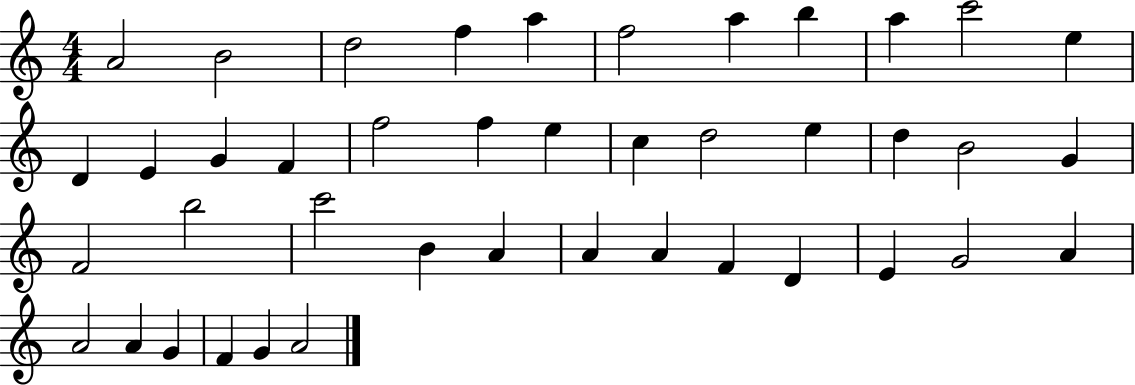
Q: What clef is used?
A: treble